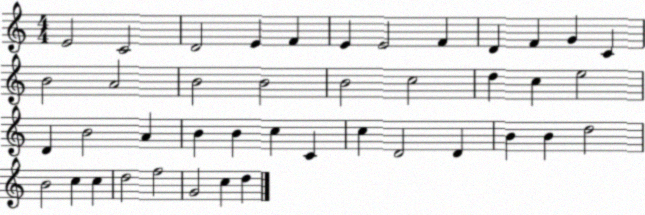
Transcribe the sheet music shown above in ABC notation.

X:1
T:
M:4/4
L:1/8
K:C
E4 C4 | D4 E2 F2 | E2 E4 F2 | D2 F2 G2 C2 |
B4 A4 | B4 B4 | B4 c4 | d2 c2 e4 |
D2 B4 A2 | B2 B2 c2 C2 | c2 D4 D2 | B2 B2 d4 |
B4 c2 c2 | d4 f4 | G4 c2 d2 |]